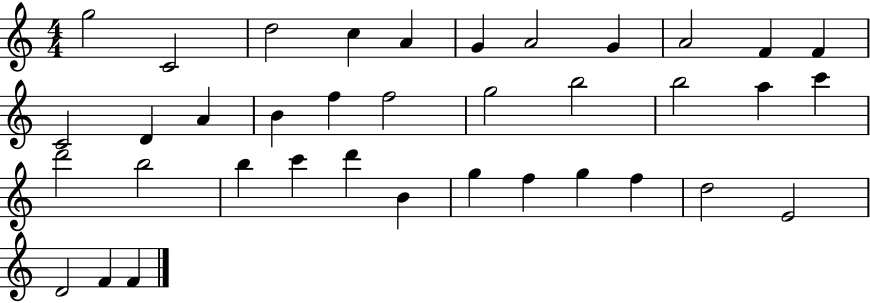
{
  \clef treble
  \numericTimeSignature
  \time 4/4
  \key c \major
  g''2 c'2 | d''2 c''4 a'4 | g'4 a'2 g'4 | a'2 f'4 f'4 | \break c'2 d'4 a'4 | b'4 f''4 f''2 | g''2 b''2 | b''2 a''4 c'''4 | \break d'''2 b''2 | b''4 c'''4 d'''4 b'4 | g''4 f''4 g''4 f''4 | d''2 e'2 | \break d'2 f'4 f'4 | \bar "|."
}